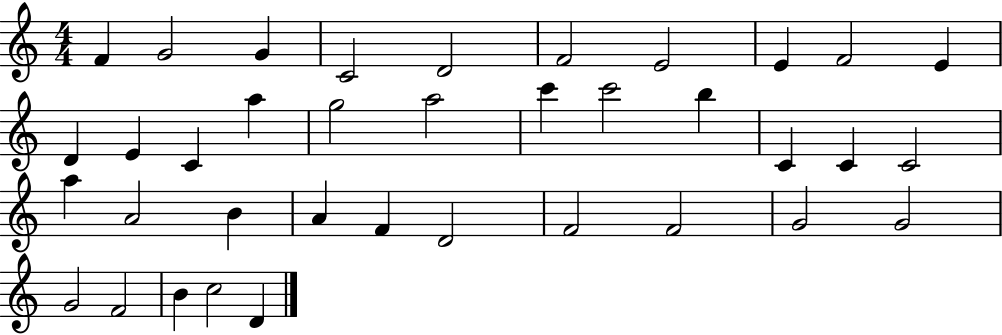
F4/q G4/h G4/q C4/h D4/h F4/h E4/h E4/q F4/h E4/q D4/q E4/q C4/q A5/q G5/h A5/h C6/q C6/h B5/q C4/q C4/q C4/h A5/q A4/h B4/q A4/q F4/q D4/h F4/h F4/h G4/h G4/h G4/h F4/h B4/q C5/h D4/q